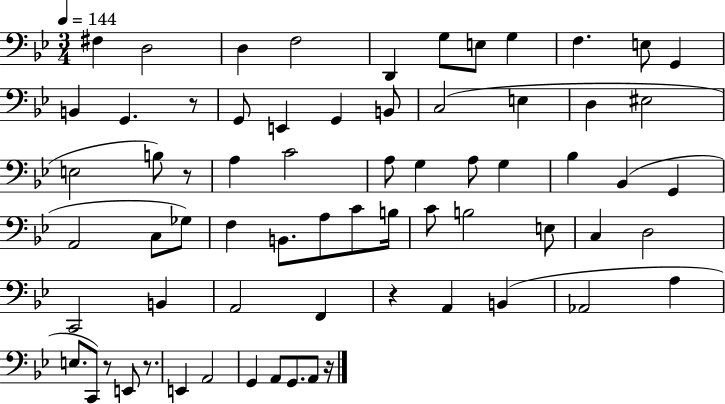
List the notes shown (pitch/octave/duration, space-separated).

F#3/q D3/h D3/q F3/h D2/q G3/e E3/e G3/q F3/q. E3/e G2/q B2/q G2/q. R/e G2/e E2/q G2/q B2/e C3/h E3/q D3/q E#3/h E3/h B3/e R/e A3/q C4/h A3/e G3/q A3/e G3/q Bb3/q Bb2/q G2/q A2/h C3/e Gb3/e F3/q B2/e. A3/e C4/e B3/s C4/e B3/h E3/e C3/q D3/h C2/h B2/q A2/h F2/q R/q A2/q B2/q Ab2/h A3/q E3/e. C2/e R/e E2/e R/e. E2/q A2/h G2/q A2/e G2/e. A2/e R/s